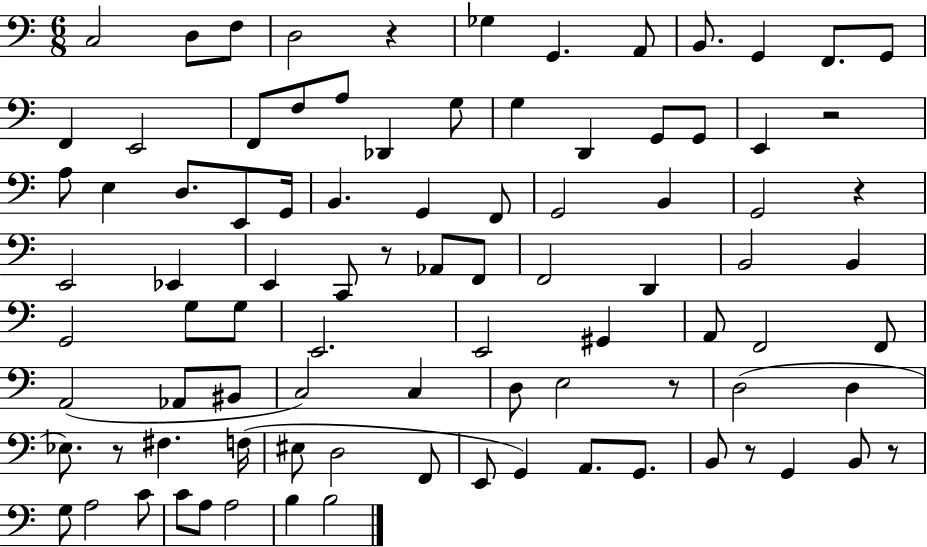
X:1
T:
M:6/8
L:1/8
K:C clef=bass
C,4 D, F, | D,4 z2 | _G,2 =G,,3 A,, | B,,3/2 G,,2 F,,3/2 G,, |
F,,2 E,,4 | F,, F, A, _D,,2 G, | G,2 D,,2 G,, G,, | E,,2 z4 |
A, E,2 D,3/2 E,, G,,/2 | B,,3 G,,2 F,, | G,,4 B,,2 | G,,4 z2 |
E,,4 _E,,2 | E,,2 C,, z _A,, F,, | F,,4 D,,2 | B,,4 B,,2 |
G,,4 G, G, | E,,6 | E,,4 ^G,,2 | A,, F,,4 F,, |
(A,,4 _A,, ^B,, | C,4) C,2 | D, E,4 z | (D,4 D,2 |
_E,3/2) z ^F,3 (=F,/2 | ^E, D,4 F,, | E,, G,,2) A,,3/2 G,,3/2 | B,, z G,,2 B,, z |
G, A,4 C | C A, A,4 | B,2 B,4 |]